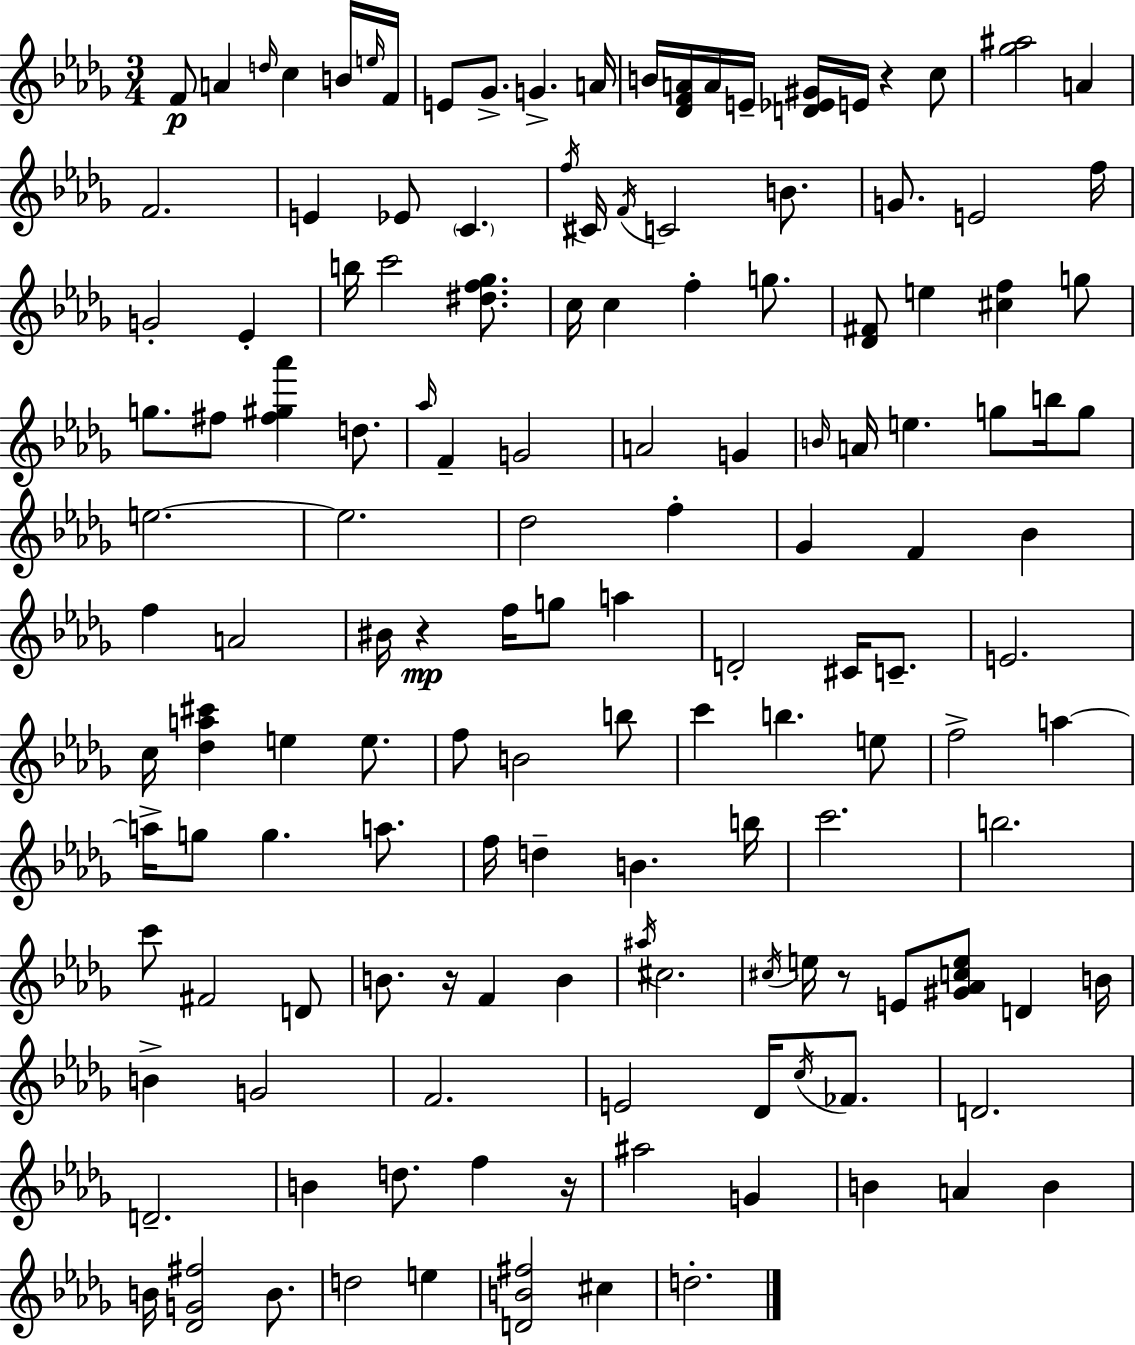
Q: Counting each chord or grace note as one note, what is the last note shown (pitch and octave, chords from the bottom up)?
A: D5